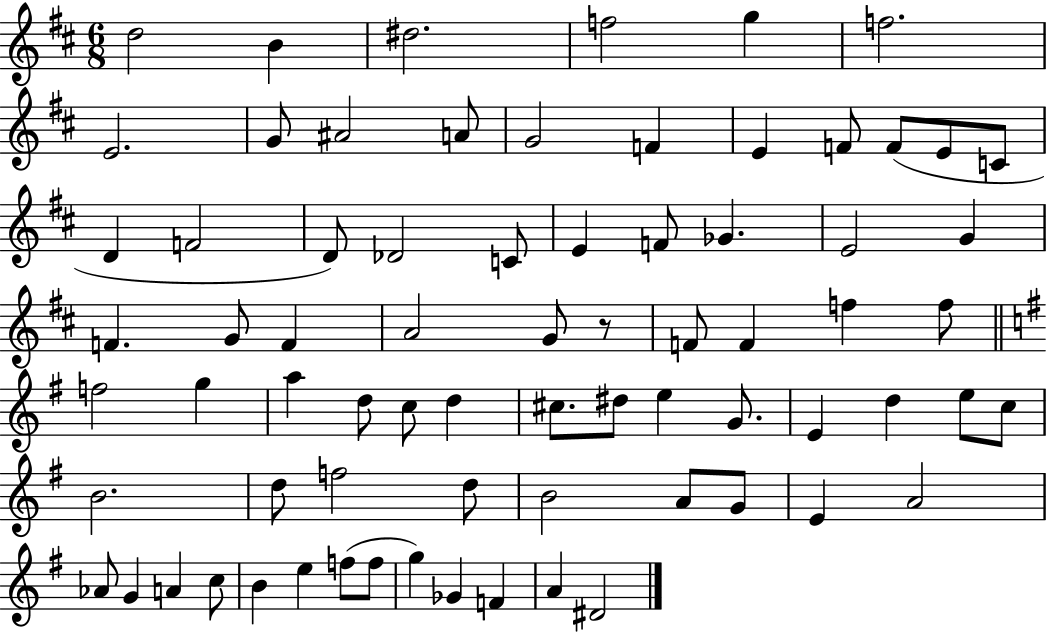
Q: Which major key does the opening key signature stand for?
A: D major